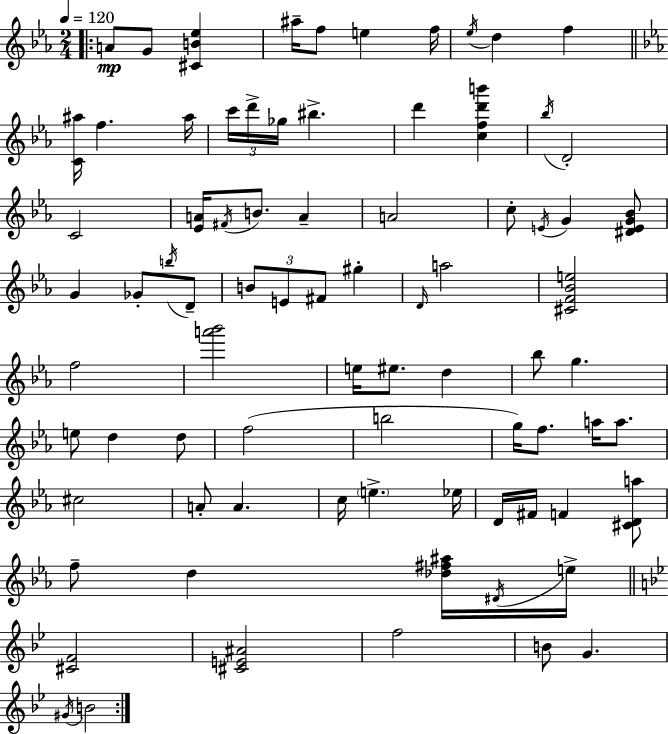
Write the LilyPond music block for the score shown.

{
  \clef treble
  \numericTimeSignature
  \time 2/4
  \key ees \major
  \tempo 4 = 120
  \repeat volta 2 { \bar ".|:" a'8\mp g'8 <cis' b' ees''>4 | ais''16-- f''8 e''4 f''16 | \acciaccatura { ees''16 } d''4 f''4 | \bar "||" \break \key c \minor <c' ais''>16 f''4. ais''16 | \tuplet 3/2 { c'''16 d'''16-> ges''16 } bis''4.-> | d'''4 <c'' f'' d''' b'''>4 | \acciaccatura { bes''16 } d'2-. | \break c'2 | <ees' a'>16 \acciaccatura { fis'16 } b'8. a'4-- | a'2 | c''8-. \acciaccatura { e'16 } g'4 <dis' e' g' bes'>8 | \break g'4 ges'8-. \acciaccatura { b''16 } d'8-- | \tuplet 3/2 { b'8 e'8 fis'8 } gis''4-. | \grace { d'16 } a''2 | <cis' f' bes' e''>2 | \break f''2 | <a''' bes'''>2 | e''16 eis''8. d''4 | bes''8 g''4. | \break e''8 d''4 d''8 | f''2( | b''2 | g''16) f''8. a''16 a''8. | \break cis''2 | a'8-. a'4. | c''16 \parenthesize e''4.-> ees''16 | d'16 fis'16 f'4 <cis' d' a''>8 | \break f''8-- d''4 <des'' fis'' ais''>16 \acciaccatura { dis'16 } e''16-> | \bar "||" \break \key bes \major <cis' f'>2 | <cis' e' ais'>2 | f''2 | b'8 g'4. | \break \acciaccatura { gis'16 } b'2 | }
}